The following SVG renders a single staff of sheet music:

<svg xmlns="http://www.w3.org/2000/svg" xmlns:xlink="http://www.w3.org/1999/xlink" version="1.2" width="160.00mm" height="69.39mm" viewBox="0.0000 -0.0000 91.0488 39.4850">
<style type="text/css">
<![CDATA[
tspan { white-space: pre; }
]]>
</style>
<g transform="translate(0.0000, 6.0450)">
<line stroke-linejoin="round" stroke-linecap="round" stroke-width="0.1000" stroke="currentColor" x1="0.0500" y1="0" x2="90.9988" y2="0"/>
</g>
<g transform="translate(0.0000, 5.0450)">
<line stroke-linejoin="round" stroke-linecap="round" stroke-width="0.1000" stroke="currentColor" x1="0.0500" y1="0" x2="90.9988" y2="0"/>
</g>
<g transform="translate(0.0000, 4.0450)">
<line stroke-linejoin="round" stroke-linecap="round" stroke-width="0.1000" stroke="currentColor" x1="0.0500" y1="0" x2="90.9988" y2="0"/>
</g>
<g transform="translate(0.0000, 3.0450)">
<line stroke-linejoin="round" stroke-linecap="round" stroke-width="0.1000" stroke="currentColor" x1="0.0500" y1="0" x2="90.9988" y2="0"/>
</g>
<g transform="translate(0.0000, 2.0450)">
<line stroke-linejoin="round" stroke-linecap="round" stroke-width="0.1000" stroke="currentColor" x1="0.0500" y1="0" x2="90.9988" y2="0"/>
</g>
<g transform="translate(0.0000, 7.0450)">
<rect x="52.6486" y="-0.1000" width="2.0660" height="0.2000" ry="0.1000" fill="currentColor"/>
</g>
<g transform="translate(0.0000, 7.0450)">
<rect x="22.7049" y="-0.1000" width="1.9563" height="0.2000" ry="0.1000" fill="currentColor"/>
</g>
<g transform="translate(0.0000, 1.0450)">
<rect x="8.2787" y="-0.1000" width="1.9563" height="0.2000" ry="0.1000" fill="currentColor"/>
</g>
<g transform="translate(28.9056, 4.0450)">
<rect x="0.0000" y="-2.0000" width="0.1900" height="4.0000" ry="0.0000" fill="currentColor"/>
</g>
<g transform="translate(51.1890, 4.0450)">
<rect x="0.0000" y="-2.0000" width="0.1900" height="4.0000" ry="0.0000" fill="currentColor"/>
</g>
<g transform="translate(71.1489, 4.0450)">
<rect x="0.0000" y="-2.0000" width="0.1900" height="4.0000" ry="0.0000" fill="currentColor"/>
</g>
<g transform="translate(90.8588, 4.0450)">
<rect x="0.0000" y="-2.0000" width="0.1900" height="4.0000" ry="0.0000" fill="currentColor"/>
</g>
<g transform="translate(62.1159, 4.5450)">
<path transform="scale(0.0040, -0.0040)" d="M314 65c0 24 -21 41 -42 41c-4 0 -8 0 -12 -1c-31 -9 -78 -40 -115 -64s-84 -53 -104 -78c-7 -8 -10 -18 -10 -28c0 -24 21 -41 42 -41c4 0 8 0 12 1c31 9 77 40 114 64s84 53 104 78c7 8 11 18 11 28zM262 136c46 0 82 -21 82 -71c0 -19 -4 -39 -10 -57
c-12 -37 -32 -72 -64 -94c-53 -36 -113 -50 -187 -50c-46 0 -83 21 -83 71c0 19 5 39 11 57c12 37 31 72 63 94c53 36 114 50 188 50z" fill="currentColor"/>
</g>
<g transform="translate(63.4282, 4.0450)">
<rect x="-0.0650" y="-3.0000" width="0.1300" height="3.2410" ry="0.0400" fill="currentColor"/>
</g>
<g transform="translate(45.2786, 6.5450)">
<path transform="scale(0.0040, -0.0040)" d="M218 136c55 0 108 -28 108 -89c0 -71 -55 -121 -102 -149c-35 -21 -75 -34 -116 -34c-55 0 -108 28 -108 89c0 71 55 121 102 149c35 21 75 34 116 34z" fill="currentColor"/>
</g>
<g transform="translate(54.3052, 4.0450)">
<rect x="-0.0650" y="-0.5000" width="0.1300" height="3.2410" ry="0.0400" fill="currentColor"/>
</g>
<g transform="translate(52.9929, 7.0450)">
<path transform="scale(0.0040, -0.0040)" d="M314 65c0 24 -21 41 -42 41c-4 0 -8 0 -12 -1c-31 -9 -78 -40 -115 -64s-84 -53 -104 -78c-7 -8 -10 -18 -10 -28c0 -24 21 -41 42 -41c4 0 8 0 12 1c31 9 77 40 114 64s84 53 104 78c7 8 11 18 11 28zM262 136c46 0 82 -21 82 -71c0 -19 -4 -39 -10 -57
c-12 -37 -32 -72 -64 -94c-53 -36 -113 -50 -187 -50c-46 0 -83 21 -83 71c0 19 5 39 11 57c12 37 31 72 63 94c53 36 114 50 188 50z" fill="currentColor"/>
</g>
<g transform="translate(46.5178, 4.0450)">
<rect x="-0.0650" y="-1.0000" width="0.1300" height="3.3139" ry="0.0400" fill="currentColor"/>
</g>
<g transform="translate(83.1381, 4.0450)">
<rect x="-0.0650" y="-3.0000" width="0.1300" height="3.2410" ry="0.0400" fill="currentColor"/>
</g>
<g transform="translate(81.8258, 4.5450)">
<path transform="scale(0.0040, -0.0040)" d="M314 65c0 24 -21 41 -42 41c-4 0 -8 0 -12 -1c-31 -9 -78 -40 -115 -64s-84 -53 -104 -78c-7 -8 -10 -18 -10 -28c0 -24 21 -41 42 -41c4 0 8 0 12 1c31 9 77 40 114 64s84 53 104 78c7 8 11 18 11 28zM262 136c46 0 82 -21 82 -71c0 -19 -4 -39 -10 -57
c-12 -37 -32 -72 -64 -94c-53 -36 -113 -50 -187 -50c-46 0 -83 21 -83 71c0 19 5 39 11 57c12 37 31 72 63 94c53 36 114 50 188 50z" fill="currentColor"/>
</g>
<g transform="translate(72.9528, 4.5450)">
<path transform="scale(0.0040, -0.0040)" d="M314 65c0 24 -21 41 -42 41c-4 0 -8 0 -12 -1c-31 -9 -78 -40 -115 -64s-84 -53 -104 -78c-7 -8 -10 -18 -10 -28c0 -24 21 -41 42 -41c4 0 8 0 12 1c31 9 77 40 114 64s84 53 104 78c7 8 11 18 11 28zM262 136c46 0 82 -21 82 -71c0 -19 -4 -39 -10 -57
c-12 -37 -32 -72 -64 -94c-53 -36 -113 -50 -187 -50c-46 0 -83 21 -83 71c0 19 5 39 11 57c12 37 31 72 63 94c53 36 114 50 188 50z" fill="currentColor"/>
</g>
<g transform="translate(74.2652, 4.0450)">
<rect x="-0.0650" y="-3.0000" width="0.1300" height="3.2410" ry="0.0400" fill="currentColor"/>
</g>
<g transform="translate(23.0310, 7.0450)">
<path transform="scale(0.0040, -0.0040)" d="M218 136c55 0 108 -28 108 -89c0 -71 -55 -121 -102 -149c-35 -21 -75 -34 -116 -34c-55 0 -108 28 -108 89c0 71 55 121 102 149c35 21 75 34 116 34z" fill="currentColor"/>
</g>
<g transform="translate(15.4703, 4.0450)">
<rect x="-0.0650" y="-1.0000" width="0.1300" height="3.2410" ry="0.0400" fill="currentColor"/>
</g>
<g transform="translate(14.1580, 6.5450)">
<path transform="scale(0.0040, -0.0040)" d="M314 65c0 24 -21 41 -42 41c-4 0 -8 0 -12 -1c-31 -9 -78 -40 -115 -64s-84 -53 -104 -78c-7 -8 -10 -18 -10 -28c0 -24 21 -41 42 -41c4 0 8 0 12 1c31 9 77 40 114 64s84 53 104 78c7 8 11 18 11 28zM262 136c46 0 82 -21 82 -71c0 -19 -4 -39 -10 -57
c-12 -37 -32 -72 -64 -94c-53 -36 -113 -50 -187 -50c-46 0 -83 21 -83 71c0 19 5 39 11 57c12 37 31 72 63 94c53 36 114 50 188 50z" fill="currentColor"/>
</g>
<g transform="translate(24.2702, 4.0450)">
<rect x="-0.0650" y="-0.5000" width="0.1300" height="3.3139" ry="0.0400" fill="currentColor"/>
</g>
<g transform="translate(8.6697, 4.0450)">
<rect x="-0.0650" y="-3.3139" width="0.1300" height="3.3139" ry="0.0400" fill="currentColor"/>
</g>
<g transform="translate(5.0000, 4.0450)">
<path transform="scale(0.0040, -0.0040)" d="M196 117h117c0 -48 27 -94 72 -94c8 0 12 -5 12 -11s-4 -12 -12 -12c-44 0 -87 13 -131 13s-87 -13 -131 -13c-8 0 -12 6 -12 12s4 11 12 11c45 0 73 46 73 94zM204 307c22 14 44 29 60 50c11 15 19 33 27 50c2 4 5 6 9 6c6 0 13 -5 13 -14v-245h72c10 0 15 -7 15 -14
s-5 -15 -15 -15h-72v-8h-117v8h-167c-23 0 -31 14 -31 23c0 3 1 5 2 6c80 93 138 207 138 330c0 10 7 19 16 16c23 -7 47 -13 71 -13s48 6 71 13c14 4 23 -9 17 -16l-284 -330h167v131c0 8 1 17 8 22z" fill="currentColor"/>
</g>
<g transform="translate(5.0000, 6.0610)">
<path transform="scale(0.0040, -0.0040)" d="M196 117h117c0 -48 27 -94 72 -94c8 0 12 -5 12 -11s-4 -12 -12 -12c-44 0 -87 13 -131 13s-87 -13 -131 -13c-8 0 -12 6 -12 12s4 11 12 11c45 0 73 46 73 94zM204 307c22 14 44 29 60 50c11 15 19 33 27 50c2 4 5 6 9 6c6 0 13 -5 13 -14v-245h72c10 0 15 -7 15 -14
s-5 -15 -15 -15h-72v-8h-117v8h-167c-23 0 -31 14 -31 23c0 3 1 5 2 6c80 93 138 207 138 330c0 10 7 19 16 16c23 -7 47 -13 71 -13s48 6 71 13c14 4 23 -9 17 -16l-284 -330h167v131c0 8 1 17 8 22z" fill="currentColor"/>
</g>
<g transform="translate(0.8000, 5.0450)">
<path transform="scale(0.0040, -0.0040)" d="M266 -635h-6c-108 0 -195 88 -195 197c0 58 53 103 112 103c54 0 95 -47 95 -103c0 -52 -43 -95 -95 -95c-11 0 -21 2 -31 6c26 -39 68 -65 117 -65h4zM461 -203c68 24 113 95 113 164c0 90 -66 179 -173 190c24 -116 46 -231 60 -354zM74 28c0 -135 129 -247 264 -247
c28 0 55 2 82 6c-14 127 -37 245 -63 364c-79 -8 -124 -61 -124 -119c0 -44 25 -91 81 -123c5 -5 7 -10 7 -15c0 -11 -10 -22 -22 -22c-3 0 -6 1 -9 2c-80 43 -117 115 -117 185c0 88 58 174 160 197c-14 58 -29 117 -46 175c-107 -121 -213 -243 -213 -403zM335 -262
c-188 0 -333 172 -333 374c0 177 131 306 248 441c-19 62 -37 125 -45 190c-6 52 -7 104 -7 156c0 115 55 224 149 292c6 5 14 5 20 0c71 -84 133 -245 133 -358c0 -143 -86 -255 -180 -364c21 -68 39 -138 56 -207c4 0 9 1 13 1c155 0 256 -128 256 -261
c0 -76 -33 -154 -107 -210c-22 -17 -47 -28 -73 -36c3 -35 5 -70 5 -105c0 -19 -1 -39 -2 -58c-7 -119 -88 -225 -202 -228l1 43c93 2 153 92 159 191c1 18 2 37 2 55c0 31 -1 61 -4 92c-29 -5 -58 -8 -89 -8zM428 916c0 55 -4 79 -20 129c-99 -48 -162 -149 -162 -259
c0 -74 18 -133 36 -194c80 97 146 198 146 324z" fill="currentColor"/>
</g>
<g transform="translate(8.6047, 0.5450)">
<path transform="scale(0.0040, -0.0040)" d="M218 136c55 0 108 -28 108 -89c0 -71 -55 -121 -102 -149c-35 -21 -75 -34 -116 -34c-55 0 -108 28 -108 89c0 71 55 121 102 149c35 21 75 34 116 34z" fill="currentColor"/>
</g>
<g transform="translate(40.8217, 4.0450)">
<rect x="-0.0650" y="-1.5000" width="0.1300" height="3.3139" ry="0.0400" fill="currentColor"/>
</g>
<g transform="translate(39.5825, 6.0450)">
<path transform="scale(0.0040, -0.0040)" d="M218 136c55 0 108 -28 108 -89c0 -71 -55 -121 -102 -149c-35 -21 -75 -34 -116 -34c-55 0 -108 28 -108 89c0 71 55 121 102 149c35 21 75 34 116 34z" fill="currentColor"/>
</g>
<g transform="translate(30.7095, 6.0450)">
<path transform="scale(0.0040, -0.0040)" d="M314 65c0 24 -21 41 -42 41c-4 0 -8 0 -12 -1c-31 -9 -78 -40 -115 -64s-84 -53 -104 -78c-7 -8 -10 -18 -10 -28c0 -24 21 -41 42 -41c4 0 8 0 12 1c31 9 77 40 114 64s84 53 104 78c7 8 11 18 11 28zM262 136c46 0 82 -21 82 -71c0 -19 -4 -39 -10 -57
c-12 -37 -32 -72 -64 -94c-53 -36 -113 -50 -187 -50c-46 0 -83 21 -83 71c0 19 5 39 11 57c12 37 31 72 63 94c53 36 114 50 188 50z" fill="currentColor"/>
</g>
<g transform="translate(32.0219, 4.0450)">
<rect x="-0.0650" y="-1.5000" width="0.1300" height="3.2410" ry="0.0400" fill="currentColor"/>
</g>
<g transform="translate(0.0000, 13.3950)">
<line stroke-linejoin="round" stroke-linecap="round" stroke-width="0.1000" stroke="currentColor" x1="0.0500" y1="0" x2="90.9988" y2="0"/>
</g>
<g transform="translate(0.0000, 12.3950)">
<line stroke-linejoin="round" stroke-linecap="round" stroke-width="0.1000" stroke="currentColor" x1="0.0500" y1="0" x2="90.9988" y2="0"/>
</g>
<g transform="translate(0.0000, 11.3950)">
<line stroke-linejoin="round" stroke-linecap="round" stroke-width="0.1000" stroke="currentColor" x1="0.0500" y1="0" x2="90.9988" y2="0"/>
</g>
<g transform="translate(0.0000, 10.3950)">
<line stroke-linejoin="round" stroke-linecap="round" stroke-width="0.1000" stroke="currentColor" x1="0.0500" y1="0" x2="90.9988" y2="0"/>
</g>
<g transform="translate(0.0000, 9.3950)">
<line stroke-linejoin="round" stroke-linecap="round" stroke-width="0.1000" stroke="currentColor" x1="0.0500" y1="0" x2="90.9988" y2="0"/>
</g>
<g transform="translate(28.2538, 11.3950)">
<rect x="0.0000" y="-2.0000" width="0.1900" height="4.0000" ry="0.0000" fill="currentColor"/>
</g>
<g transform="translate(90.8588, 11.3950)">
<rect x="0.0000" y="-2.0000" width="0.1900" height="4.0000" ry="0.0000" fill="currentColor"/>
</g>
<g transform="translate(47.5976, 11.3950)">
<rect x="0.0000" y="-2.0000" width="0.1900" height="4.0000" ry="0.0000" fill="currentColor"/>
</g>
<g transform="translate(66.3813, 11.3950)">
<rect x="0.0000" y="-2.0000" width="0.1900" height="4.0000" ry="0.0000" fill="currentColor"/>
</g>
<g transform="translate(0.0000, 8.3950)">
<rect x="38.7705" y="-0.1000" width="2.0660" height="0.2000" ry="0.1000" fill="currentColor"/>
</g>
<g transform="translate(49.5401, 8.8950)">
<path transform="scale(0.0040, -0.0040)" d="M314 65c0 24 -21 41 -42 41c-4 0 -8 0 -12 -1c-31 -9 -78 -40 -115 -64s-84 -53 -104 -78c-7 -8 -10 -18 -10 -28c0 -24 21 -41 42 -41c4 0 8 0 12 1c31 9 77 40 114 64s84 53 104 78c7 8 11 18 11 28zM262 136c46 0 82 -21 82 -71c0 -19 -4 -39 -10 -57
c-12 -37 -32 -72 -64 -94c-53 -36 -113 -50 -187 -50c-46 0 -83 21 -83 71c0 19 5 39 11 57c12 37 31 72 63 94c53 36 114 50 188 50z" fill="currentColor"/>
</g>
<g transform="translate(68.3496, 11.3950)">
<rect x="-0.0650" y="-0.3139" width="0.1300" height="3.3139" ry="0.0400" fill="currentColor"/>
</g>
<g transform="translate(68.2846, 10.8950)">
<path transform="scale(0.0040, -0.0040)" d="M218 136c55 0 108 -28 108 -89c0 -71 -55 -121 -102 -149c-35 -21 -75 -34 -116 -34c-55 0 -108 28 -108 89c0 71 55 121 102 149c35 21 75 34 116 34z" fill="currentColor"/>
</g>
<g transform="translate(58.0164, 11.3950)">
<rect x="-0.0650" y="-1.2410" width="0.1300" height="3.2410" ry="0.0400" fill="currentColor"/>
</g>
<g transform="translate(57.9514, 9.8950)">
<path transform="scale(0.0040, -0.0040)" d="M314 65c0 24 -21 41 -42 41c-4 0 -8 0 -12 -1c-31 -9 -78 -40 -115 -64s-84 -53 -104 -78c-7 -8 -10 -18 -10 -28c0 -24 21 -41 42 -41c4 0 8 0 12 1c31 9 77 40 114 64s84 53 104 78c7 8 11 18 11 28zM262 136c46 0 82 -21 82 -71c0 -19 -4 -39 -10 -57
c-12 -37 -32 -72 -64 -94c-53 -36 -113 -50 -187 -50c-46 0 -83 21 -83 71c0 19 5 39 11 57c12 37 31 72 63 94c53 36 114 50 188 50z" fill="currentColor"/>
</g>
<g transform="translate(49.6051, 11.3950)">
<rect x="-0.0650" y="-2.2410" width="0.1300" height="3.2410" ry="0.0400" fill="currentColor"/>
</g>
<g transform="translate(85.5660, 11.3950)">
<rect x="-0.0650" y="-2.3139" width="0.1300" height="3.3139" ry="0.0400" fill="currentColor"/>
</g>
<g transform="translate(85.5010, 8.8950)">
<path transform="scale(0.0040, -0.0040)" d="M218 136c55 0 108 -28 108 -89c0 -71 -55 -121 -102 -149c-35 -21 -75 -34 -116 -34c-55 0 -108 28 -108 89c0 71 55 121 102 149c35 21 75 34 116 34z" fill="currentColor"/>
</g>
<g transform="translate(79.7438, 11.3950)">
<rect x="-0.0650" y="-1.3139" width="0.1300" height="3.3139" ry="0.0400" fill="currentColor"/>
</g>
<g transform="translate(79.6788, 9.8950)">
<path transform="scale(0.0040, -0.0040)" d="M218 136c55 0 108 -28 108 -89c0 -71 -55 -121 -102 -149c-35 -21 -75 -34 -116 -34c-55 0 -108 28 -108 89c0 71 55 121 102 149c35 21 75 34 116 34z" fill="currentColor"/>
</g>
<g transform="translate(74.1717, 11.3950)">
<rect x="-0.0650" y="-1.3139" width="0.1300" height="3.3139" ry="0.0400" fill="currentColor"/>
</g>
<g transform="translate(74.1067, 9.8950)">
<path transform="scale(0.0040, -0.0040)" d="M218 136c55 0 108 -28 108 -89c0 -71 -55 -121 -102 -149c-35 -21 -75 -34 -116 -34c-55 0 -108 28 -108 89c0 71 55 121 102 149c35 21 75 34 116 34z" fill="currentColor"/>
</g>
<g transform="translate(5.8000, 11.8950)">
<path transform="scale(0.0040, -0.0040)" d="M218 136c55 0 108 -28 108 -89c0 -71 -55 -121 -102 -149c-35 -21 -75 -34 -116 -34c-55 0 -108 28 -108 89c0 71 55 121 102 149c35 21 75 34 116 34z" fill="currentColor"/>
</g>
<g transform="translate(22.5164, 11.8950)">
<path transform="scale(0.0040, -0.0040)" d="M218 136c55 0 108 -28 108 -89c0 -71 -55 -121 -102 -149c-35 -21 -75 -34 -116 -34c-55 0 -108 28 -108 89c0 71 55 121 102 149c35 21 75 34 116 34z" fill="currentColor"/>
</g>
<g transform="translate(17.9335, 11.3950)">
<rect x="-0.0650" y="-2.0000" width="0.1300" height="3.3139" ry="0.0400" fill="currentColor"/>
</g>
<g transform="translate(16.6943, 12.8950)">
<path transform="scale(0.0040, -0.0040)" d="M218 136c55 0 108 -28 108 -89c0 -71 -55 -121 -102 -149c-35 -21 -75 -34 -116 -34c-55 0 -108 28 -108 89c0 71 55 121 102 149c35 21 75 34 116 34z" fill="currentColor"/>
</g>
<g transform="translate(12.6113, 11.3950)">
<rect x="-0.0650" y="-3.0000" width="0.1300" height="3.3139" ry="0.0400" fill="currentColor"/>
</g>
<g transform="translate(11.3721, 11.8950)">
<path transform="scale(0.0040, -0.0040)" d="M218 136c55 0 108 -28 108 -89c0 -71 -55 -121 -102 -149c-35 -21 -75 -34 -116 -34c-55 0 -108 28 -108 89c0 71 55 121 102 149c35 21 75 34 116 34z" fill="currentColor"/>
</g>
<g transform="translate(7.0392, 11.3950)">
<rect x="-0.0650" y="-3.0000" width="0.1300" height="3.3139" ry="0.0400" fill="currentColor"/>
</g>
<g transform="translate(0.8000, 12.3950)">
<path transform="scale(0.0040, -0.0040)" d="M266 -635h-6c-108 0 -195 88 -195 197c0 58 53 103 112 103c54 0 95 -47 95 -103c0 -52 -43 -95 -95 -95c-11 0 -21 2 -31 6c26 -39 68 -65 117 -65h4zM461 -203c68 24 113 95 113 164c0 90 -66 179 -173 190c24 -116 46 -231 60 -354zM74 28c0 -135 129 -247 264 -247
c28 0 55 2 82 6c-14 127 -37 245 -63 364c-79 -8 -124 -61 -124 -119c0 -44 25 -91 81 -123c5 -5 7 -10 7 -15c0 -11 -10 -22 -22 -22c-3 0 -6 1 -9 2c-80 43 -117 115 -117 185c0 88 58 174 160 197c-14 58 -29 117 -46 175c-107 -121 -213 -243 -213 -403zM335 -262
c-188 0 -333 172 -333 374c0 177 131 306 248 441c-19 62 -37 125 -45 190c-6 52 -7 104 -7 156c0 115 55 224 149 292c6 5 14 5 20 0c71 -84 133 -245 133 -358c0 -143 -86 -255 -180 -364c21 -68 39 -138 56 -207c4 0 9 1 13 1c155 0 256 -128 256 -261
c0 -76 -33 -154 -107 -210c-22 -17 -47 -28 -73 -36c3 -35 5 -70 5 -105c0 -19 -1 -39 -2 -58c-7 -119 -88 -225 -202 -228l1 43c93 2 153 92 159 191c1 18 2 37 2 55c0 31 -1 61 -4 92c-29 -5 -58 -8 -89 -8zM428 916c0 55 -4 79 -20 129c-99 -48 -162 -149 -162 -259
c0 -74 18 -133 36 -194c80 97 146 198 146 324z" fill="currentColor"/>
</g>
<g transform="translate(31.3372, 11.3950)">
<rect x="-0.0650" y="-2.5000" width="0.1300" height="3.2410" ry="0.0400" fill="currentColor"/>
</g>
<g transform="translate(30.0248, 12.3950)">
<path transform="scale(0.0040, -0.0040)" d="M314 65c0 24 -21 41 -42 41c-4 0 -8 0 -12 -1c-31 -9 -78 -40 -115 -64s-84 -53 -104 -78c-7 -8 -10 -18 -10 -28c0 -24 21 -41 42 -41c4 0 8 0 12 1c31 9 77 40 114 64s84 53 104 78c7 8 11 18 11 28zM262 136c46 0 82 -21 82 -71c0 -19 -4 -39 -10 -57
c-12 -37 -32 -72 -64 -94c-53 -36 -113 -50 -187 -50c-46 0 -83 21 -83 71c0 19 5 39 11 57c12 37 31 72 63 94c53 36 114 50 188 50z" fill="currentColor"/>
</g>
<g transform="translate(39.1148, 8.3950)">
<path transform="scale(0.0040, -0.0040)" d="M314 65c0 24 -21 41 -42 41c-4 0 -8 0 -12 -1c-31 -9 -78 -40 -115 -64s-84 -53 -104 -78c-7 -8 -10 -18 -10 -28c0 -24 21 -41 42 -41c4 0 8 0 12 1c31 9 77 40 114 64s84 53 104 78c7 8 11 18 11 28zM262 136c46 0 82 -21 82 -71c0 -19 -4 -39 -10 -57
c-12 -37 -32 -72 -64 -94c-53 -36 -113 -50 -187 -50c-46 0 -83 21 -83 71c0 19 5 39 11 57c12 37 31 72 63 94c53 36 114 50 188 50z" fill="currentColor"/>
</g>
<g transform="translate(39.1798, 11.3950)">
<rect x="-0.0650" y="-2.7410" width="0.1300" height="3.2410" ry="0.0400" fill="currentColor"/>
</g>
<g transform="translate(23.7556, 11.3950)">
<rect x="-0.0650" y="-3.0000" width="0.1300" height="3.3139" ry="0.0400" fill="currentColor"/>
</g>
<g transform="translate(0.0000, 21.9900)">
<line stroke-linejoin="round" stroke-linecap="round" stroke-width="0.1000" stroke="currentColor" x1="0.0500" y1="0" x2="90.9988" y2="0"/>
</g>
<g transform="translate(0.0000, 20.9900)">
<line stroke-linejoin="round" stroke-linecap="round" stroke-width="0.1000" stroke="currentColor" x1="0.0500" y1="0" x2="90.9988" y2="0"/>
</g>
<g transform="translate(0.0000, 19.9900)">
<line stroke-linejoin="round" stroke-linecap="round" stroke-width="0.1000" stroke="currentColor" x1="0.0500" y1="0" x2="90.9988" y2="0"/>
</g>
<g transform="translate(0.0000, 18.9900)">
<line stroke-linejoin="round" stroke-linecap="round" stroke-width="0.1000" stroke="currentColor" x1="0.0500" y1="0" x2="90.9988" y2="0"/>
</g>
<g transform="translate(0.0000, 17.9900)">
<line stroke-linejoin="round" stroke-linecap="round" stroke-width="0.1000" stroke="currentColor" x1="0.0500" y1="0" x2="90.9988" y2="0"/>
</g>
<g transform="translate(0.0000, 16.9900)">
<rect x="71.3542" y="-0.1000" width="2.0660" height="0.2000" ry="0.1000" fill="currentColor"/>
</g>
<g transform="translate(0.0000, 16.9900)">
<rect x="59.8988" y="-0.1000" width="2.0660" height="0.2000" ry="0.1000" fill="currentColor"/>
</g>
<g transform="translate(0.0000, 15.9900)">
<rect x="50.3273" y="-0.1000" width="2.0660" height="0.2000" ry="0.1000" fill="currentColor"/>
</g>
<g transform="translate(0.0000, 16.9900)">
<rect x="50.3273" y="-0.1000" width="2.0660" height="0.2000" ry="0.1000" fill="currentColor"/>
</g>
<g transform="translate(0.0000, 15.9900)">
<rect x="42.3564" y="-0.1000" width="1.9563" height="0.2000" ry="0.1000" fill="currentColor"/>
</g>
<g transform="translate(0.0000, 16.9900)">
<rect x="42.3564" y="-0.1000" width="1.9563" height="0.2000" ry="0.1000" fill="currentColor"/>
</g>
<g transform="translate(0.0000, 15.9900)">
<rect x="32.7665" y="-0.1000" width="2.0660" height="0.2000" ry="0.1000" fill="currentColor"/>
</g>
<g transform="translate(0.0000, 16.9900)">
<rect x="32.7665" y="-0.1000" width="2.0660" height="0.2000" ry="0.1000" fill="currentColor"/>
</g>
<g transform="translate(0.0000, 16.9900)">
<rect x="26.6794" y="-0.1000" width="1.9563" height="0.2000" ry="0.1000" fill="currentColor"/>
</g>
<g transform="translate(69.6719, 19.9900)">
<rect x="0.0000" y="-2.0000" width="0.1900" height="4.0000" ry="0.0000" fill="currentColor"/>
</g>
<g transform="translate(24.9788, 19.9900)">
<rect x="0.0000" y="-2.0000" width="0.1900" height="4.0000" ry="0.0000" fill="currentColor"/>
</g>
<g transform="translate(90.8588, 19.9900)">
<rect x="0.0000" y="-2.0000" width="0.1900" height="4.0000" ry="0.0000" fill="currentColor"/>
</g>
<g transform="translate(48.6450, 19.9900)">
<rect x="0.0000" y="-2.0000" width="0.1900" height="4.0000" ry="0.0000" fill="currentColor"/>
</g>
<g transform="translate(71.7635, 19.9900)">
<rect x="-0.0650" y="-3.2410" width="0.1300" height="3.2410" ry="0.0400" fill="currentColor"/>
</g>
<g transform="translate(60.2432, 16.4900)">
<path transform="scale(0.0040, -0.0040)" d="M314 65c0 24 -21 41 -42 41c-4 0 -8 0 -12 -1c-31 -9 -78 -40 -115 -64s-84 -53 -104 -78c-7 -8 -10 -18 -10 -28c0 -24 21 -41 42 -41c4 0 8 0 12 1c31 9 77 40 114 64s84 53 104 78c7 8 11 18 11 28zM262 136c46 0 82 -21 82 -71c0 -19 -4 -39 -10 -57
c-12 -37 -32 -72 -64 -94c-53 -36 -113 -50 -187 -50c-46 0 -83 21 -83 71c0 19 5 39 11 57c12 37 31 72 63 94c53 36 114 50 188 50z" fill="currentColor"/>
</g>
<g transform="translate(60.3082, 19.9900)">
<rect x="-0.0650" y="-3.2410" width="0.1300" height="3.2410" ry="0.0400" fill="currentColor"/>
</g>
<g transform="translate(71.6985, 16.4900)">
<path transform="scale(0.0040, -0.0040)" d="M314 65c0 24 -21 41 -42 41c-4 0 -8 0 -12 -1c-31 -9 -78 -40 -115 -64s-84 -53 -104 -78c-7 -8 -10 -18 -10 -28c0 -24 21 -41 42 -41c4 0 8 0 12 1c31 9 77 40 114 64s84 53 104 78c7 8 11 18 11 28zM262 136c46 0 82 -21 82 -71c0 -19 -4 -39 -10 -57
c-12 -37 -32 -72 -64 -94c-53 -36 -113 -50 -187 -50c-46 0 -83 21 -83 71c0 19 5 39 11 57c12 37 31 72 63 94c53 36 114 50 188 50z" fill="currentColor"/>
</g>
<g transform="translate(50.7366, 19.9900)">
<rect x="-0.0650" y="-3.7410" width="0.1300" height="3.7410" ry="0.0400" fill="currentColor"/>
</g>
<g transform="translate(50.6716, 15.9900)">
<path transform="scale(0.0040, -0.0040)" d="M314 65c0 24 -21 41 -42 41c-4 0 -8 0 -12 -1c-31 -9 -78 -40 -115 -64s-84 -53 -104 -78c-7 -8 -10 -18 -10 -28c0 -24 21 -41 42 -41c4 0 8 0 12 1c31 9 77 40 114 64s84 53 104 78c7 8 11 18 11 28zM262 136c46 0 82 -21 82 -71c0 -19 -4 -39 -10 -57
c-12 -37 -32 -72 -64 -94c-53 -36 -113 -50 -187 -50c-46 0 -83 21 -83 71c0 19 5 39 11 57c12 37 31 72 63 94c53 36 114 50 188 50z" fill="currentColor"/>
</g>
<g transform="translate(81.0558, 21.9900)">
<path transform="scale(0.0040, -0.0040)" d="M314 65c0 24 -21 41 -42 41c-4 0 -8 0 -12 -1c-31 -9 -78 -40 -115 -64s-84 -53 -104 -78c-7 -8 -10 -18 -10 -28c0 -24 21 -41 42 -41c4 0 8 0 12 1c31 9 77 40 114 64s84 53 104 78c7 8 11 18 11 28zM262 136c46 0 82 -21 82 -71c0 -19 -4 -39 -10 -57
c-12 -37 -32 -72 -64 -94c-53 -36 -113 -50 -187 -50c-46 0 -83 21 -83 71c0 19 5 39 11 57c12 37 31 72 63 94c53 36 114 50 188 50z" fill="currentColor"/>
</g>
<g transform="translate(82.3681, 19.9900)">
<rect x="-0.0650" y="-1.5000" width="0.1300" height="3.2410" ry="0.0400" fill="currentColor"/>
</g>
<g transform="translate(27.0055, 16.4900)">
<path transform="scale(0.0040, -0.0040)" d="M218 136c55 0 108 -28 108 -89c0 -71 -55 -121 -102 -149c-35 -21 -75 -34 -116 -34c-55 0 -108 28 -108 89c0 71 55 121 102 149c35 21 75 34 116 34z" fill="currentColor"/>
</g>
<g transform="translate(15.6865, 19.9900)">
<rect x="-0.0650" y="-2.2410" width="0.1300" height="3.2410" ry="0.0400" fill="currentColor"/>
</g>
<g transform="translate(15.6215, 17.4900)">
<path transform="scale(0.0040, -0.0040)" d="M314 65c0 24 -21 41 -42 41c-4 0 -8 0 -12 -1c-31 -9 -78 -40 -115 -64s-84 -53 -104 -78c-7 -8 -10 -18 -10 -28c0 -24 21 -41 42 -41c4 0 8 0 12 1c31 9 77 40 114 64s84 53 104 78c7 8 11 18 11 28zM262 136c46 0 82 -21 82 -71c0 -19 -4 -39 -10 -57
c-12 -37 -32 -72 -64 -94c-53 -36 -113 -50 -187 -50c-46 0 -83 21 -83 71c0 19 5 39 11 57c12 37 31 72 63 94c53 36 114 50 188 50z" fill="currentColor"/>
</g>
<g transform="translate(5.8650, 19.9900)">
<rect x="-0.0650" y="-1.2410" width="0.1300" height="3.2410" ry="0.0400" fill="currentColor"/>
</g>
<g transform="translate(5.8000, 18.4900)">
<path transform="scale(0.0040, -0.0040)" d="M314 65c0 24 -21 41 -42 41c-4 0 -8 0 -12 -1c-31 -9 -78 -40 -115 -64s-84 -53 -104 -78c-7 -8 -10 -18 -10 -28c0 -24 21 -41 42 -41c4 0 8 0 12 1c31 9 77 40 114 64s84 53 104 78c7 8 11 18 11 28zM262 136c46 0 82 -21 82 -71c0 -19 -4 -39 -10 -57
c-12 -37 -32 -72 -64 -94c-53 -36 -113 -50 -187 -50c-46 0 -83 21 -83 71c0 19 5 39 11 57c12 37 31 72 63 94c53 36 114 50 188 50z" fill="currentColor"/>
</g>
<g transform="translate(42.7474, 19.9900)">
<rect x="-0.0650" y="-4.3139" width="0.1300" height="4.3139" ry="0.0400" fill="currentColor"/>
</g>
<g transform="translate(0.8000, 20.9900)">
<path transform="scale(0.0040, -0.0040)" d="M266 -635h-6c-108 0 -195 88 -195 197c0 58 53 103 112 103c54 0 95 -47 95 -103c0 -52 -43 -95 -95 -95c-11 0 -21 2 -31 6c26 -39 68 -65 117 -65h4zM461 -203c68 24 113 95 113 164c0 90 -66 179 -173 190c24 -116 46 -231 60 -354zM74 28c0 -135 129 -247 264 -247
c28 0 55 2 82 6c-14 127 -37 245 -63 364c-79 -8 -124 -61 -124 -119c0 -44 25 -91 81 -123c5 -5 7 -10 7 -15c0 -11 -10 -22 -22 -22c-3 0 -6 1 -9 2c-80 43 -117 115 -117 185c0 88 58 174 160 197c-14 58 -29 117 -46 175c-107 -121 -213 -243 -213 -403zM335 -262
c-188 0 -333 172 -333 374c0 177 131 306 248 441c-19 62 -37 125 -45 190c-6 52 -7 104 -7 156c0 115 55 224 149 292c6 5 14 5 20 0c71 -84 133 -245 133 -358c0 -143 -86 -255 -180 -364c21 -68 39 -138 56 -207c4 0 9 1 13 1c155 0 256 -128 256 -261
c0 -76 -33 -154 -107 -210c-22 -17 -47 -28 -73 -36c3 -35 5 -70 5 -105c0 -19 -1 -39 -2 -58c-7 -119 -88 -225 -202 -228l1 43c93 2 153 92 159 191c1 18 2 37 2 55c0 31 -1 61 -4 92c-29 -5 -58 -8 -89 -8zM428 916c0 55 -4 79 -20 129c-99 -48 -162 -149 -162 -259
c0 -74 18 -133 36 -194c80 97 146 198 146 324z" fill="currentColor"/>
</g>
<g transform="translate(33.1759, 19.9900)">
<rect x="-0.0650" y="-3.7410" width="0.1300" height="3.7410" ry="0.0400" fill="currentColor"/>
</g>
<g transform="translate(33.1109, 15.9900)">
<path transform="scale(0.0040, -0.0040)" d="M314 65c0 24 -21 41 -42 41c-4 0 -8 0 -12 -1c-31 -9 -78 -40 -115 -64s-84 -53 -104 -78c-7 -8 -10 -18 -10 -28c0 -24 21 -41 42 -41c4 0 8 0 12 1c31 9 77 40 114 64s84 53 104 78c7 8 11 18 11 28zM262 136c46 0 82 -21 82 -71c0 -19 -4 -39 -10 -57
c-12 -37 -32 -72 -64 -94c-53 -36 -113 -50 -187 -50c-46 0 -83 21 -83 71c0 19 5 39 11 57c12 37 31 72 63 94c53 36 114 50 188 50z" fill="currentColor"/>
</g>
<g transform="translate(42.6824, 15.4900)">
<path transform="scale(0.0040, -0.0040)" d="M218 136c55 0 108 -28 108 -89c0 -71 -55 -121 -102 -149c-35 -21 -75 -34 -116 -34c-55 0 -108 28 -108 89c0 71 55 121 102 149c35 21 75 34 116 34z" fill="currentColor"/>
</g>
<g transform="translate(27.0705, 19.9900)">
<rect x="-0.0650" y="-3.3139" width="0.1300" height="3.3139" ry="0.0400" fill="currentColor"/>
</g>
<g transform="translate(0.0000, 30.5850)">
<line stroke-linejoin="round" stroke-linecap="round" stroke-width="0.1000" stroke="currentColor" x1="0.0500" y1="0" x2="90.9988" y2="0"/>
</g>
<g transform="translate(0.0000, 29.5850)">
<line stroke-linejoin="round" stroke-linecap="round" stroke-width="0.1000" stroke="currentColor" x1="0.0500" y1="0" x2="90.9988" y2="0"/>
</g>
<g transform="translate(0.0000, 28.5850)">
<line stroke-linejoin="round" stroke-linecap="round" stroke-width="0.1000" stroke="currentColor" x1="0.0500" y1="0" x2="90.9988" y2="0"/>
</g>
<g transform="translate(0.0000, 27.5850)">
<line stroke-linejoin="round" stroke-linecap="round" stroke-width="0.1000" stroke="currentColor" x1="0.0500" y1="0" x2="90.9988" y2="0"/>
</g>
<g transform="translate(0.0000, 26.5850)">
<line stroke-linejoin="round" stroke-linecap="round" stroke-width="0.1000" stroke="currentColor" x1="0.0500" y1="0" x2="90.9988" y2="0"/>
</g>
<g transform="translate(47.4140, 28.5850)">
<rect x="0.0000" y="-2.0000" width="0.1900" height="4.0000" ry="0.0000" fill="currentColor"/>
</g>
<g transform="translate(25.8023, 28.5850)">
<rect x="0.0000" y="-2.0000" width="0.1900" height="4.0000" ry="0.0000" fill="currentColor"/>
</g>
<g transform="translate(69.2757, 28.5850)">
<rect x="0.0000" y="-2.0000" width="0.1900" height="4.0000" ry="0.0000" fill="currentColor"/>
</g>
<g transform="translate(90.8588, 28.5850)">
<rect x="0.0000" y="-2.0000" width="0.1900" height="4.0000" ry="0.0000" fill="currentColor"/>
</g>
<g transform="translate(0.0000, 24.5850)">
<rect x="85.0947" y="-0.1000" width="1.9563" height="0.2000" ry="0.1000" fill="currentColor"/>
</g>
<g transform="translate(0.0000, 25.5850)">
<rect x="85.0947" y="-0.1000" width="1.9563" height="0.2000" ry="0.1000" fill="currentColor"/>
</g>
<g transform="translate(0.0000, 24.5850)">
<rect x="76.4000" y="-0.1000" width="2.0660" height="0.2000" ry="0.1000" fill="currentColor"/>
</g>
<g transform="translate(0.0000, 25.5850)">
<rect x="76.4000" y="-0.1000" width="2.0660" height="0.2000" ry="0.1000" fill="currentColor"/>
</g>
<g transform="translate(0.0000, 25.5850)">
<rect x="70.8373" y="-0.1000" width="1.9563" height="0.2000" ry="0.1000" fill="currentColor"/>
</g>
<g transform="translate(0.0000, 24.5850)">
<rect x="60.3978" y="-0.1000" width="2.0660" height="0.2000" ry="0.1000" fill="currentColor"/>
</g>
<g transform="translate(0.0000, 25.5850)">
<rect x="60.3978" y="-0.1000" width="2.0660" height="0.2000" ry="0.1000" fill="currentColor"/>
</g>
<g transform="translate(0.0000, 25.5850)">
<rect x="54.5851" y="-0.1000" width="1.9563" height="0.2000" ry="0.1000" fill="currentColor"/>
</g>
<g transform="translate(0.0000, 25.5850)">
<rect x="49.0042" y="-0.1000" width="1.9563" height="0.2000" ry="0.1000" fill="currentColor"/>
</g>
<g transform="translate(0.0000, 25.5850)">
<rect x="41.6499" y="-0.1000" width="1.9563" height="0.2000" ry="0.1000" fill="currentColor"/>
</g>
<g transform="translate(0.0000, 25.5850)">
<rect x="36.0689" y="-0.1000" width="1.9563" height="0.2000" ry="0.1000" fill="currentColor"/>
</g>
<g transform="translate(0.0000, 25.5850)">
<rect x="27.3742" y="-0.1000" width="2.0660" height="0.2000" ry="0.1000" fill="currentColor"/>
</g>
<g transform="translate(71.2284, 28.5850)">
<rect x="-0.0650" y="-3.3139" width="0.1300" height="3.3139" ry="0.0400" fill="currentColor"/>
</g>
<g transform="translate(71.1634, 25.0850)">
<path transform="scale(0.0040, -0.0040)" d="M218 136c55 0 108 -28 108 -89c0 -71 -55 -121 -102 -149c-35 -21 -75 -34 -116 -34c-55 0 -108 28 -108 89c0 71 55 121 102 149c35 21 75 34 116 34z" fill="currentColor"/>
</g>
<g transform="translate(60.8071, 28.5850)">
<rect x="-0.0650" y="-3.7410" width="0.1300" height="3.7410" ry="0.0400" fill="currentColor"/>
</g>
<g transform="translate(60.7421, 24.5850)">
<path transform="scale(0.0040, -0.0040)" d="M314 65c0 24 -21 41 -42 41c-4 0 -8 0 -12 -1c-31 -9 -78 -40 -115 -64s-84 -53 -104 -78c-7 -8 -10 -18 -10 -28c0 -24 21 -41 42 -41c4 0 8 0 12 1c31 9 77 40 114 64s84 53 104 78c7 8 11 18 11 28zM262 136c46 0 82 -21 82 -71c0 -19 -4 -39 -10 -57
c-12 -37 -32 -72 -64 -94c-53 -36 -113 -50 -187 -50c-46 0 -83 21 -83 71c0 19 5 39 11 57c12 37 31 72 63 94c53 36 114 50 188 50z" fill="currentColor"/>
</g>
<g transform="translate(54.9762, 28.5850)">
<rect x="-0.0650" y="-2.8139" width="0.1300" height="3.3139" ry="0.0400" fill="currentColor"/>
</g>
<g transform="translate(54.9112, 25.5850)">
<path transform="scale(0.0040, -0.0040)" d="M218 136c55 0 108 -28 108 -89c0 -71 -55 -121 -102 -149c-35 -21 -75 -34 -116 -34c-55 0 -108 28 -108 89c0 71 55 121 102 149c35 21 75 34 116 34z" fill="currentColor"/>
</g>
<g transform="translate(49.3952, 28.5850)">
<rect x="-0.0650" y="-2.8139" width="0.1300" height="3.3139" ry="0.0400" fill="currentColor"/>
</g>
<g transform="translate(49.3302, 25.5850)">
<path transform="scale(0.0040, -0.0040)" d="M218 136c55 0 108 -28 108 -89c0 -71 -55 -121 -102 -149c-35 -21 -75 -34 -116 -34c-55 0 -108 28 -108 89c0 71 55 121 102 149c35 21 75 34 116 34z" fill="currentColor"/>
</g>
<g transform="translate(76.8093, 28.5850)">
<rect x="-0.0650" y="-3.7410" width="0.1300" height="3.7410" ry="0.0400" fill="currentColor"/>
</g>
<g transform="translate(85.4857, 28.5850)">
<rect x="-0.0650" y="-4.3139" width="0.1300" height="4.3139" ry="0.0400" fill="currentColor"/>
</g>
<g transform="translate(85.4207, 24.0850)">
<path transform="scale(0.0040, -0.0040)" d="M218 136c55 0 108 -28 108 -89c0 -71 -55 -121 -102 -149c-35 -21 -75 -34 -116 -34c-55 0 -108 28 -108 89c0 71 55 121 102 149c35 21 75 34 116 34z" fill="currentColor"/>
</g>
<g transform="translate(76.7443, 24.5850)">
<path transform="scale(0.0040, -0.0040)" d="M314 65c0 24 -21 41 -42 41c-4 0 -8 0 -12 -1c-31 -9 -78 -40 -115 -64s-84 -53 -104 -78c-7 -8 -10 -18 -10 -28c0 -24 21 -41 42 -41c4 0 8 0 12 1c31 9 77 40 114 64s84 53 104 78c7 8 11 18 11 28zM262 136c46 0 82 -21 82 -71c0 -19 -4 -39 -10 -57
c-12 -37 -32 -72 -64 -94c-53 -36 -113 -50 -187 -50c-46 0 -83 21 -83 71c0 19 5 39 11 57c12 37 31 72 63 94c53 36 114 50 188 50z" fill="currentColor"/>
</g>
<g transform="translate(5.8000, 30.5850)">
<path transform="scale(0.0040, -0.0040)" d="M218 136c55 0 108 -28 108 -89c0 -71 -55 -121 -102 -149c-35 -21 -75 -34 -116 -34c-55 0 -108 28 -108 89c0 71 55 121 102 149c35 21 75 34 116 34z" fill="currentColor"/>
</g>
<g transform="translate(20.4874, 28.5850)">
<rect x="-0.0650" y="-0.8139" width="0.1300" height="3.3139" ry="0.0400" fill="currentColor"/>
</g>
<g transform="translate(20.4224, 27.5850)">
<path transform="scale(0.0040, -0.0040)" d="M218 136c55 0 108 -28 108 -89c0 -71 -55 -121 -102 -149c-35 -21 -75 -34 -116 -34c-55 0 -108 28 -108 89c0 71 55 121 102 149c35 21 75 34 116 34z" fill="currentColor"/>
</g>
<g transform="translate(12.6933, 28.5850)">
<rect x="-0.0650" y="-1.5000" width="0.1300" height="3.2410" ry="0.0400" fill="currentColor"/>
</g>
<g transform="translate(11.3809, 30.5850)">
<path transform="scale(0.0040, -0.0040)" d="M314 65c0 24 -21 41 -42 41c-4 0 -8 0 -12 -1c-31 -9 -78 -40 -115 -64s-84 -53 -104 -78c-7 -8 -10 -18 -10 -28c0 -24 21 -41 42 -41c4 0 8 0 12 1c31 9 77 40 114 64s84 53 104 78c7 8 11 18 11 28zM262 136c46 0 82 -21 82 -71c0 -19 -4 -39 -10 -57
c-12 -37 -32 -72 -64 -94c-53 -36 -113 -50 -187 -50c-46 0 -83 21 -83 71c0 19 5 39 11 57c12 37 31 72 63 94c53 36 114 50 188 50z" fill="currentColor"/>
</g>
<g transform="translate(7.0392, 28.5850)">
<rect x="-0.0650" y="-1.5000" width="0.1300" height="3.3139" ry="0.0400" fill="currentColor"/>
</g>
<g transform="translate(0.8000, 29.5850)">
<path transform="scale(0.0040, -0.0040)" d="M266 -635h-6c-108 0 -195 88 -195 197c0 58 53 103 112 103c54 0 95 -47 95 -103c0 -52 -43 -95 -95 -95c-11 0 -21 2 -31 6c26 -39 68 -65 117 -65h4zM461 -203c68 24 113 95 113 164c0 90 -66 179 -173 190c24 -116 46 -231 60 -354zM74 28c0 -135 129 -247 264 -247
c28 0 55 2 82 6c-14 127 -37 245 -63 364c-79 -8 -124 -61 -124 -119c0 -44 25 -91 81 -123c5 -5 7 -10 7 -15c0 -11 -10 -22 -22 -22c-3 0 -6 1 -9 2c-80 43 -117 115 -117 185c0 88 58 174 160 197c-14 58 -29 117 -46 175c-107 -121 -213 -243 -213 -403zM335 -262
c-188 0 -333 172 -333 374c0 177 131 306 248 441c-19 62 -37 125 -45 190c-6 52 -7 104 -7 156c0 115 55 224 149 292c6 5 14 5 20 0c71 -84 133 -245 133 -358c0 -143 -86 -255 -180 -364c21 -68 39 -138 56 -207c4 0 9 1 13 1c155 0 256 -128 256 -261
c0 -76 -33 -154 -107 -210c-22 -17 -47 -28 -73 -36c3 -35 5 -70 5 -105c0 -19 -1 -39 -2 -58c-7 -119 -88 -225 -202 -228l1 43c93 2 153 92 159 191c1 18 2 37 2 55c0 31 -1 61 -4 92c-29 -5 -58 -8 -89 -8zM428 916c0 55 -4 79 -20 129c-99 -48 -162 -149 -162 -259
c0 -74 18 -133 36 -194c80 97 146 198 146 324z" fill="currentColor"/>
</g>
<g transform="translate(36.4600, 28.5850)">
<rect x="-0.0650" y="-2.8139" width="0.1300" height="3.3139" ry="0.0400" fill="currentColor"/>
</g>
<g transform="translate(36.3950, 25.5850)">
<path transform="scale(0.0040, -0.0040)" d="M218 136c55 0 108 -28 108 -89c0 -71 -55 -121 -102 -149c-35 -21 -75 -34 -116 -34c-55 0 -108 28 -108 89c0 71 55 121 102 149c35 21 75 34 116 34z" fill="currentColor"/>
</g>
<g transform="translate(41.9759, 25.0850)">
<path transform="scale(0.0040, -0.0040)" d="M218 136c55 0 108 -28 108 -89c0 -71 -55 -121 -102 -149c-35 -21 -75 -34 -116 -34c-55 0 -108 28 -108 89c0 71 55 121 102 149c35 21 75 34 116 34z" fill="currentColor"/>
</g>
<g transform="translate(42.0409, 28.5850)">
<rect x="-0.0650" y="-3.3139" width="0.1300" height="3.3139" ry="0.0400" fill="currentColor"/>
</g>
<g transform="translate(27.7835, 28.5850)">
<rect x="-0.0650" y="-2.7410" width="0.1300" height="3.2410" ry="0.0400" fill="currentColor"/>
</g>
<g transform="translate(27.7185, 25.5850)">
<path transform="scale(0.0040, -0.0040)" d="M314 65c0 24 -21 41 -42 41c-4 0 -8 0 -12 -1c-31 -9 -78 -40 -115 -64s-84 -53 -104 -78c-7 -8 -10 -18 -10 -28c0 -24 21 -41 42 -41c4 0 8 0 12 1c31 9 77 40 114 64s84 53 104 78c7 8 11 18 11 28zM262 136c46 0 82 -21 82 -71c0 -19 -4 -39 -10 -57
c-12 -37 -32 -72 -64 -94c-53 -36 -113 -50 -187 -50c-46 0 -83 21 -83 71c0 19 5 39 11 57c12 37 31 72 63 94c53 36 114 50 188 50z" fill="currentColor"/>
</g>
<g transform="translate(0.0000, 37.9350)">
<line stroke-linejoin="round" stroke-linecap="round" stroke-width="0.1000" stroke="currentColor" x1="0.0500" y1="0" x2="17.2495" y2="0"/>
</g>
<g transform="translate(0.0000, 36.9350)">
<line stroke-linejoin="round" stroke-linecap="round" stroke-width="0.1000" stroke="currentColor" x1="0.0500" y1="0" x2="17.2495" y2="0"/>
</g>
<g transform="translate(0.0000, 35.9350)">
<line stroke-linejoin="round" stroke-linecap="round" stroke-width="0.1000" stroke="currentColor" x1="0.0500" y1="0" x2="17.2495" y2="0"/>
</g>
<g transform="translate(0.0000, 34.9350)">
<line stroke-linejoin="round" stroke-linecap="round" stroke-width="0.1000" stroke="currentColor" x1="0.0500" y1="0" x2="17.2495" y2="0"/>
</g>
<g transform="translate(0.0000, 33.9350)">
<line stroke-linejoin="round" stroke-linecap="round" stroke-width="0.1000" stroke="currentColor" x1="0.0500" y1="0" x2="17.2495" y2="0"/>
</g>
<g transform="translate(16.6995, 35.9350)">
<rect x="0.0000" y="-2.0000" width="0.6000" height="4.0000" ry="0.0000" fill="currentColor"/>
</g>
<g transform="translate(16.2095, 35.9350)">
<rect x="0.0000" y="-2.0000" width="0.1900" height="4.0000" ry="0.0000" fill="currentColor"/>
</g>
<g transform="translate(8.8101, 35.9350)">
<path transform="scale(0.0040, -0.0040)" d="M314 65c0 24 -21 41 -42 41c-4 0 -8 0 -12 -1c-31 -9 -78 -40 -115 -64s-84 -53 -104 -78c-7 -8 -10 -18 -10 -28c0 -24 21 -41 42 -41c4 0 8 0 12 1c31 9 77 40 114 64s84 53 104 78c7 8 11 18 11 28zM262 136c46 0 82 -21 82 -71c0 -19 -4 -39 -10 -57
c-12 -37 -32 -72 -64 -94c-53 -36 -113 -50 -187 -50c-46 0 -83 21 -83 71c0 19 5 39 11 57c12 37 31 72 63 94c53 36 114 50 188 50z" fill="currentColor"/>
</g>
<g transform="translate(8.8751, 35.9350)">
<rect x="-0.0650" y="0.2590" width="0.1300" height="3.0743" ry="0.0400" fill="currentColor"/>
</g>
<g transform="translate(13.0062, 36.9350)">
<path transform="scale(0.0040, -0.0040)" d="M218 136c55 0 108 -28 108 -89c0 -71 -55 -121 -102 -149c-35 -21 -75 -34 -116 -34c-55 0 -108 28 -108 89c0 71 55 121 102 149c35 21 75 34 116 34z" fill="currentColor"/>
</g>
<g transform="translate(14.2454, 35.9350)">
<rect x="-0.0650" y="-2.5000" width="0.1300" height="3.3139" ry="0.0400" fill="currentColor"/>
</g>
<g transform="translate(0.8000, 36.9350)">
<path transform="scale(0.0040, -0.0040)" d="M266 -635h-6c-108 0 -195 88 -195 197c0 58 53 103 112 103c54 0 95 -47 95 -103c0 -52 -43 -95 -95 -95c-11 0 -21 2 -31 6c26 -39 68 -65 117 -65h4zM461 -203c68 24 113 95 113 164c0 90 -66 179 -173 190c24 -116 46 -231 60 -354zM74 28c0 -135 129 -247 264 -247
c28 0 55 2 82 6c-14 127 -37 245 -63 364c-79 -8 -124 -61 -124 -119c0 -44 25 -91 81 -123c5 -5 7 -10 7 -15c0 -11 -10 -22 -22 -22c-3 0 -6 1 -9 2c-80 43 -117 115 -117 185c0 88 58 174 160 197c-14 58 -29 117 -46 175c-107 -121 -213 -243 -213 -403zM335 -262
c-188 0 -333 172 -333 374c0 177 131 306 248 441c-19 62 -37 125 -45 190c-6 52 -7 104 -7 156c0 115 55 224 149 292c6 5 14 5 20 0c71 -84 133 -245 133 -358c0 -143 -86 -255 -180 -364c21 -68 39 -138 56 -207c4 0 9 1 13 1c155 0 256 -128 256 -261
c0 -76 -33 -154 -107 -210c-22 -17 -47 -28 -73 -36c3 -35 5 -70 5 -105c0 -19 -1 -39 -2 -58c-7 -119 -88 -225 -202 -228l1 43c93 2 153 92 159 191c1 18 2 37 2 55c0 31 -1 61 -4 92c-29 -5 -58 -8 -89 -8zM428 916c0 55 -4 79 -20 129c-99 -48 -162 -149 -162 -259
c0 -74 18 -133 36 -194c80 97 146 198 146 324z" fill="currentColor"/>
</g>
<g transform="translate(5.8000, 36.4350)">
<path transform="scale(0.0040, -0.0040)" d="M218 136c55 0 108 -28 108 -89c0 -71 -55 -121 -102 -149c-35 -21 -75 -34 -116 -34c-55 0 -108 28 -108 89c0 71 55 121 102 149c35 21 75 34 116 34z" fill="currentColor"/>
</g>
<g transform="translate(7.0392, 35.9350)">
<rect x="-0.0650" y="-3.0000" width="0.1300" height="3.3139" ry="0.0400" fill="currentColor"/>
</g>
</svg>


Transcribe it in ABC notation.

X:1
T:
M:4/4
L:1/8
K:C
b2 D4 C2 | E4 E2 D2 | C4 A4 | A4 A4 |
A2 A2 F2 A2 | G4 a4 | g4 e4 | c2 e2 e2 g2 |
e4 g4 | b2 c'4 d'2 | c'4 b4 | b4 E4 |
E2 E4 d2 | a4 a2 b2 | a2 a2 c'4 | b2 c'4 d'2 |
A2 B4 G2 |]